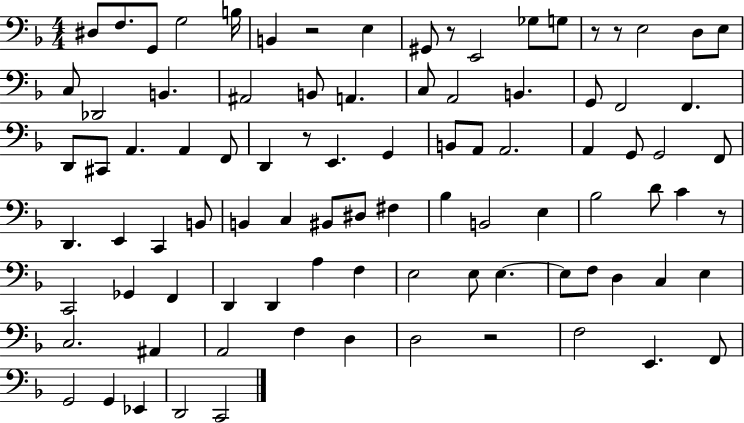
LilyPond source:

{
  \clef bass
  \numericTimeSignature
  \time 4/4
  \key f \major
  dis8 f8. g,8 g2 b16 | b,4 r2 e4 | gis,8 r8 e,2 ges8 g8 | r8 r8 e2 d8 e8 | \break c8 des,2 b,4. | ais,2 b,8 a,4. | c8 a,2 b,4. | g,8 f,2 f,4. | \break d,8 cis,8 a,4. a,4 f,8 | d,4 r8 e,4. g,4 | b,8 a,8 a,2. | a,4 g,8 g,2 f,8 | \break d,4. e,4 c,4 b,8 | b,4 c4 bis,8 dis8 fis4 | bes4 b,2 e4 | bes2 d'8 c'4 r8 | \break c,2 ges,4 f,4 | d,4 d,4 a4 f4 | e2 e8 e4.~ | e8 f8 d4 c4 e4 | \break c2. ais,4 | a,2 f4 d4 | d2 r2 | f2 e,4. f,8 | \break g,2 g,4 ees,4 | d,2 c,2 | \bar "|."
}